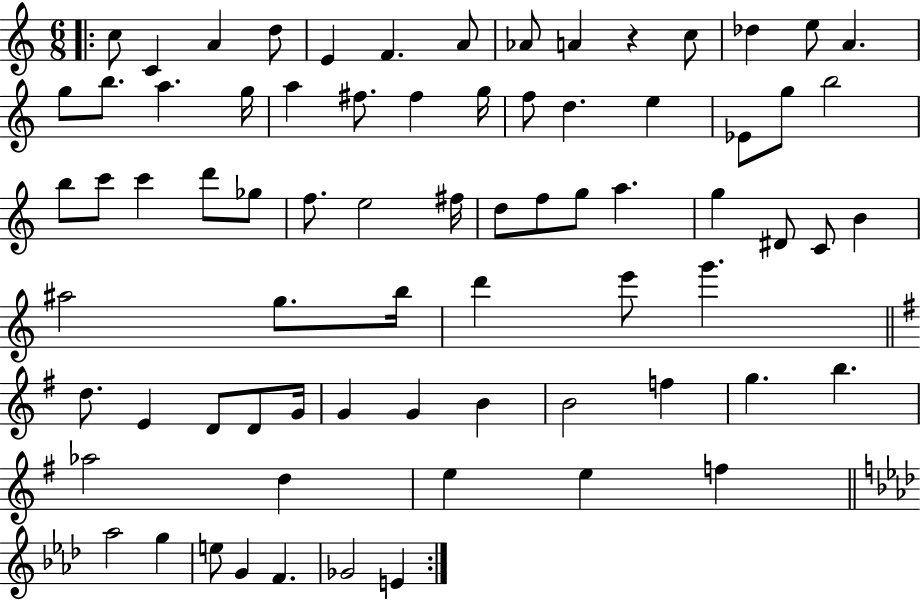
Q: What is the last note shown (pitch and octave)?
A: E4